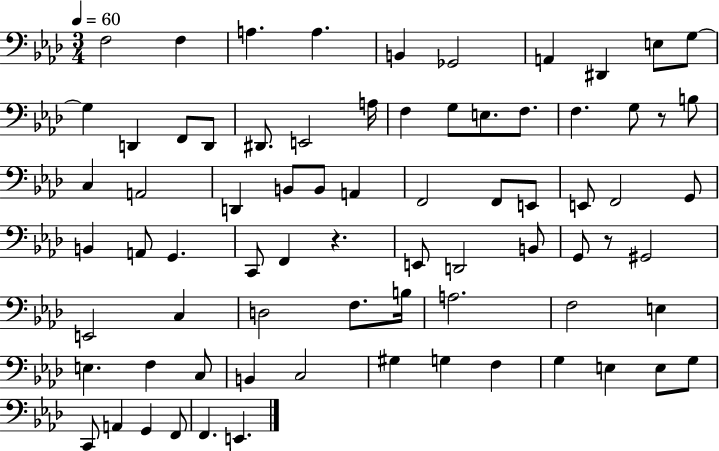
F3/h F3/q A3/q. A3/q. B2/q Gb2/h A2/q D#2/q E3/e G3/e G3/q D2/q F2/e D2/e D#2/e. E2/h A3/s F3/q G3/e E3/e. F3/e. F3/q. G3/e R/e B3/e C3/q A2/h D2/q B2/e B2/e A2/q F2/h F2/e E2/e E2/e F2/h G2/e B2/q A2/e G2/q. C2/e F2/q R/q. E2/e D2/h B2/e G2/e R/e G#2/h E2/h C3/q D3/h F3/e. B3/s A3/h. F3/h E3/q E3/q. F3/q C3/e B2/q C3/h G#3/q G3/q F3/q G3/q E3/q E3/e G3/e C2/e A2/q G2/q F2/e F2/q. E2/q.